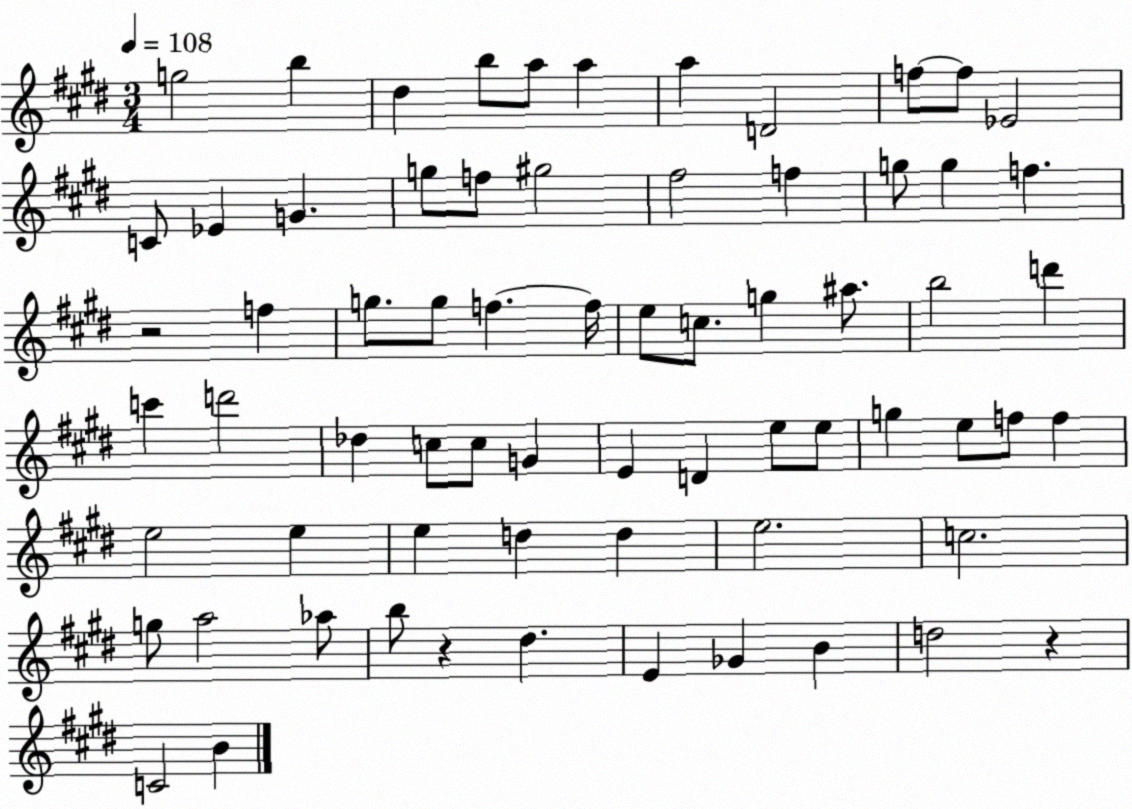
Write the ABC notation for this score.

X:1
T:
M:3/4
L:1/8
Q:1/4=108
K:E
=g4 b2 | d2 b a a2 | a2 =D4 | =f- =f _E4 |
=C _E2 =G3 | =g =f ^g4 | f4 =f2 | =g =g2 =f3 |
z4 =f2 | =g3/2 =g =f3- =f/2 | e =c3/2 =g2 ^a3/2 | b4 =d'2 |
=c'2 =d'4 | _d2 =c =c =G2 | E2 =D2 e e | =g2 e =f =f2 |
e4 e2 | e2 =d2 =d2 | e6 | =c6 |
=g a4 _a | b z2 d3 | E2 _G2 B2 | =d4 z2 |
=C4 B2 |]